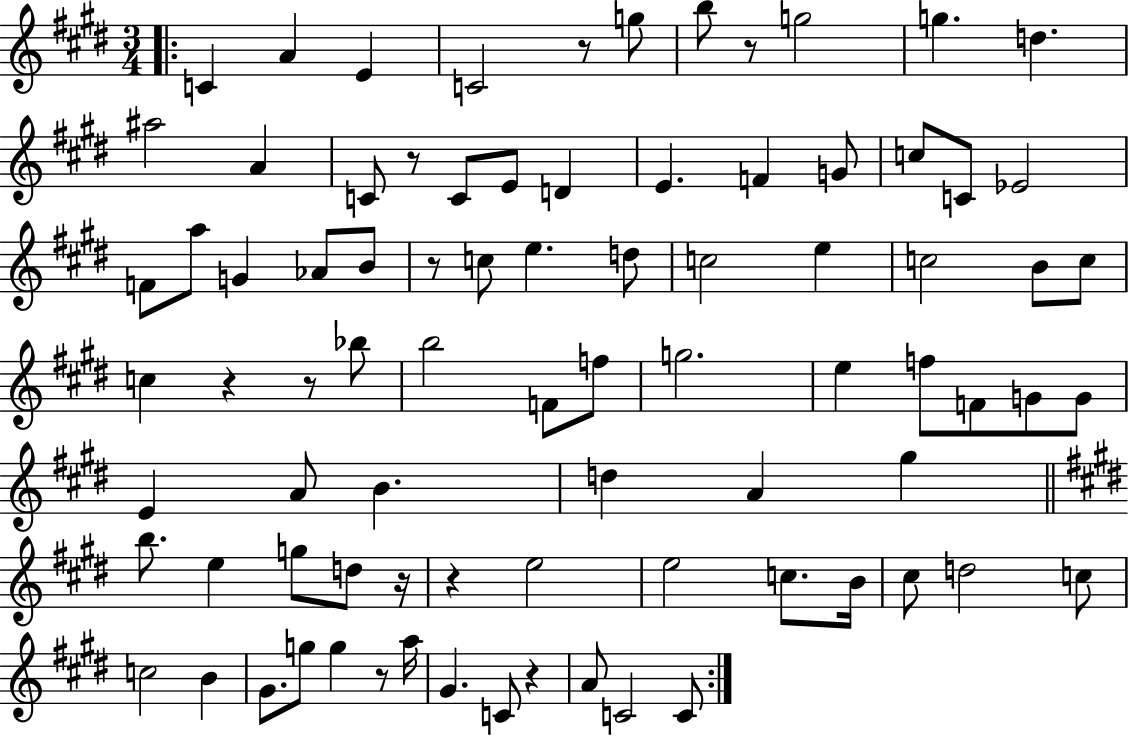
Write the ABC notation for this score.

X:1
T:
M:3/4
L:1/8
K:E
|: =C2 A2 E2 | =C4 z =g | b z =g4 | =g3 =d3 |
^a4 =A2 | =C z =C E =D2 | E3 =F2 =G | =c =C _E4 |
=F a =G2 _A B | z =c e3 =d | =c4 e2 | =c4 B =c |
=c2 z2 z _b | b4 =F =f | =g6 | e2 =f =F =G =G |
E2 A B3 | =d2 A2 g2 ||
K:E
b3/2 e2 =g =d z/2 | z2 e4 | e4 =c3/2 B/2 | c =d4 =c |
=c4 B2 | G3/2 =g =g2 z a/2 | G3 =C z2 | A =C4 =C :|